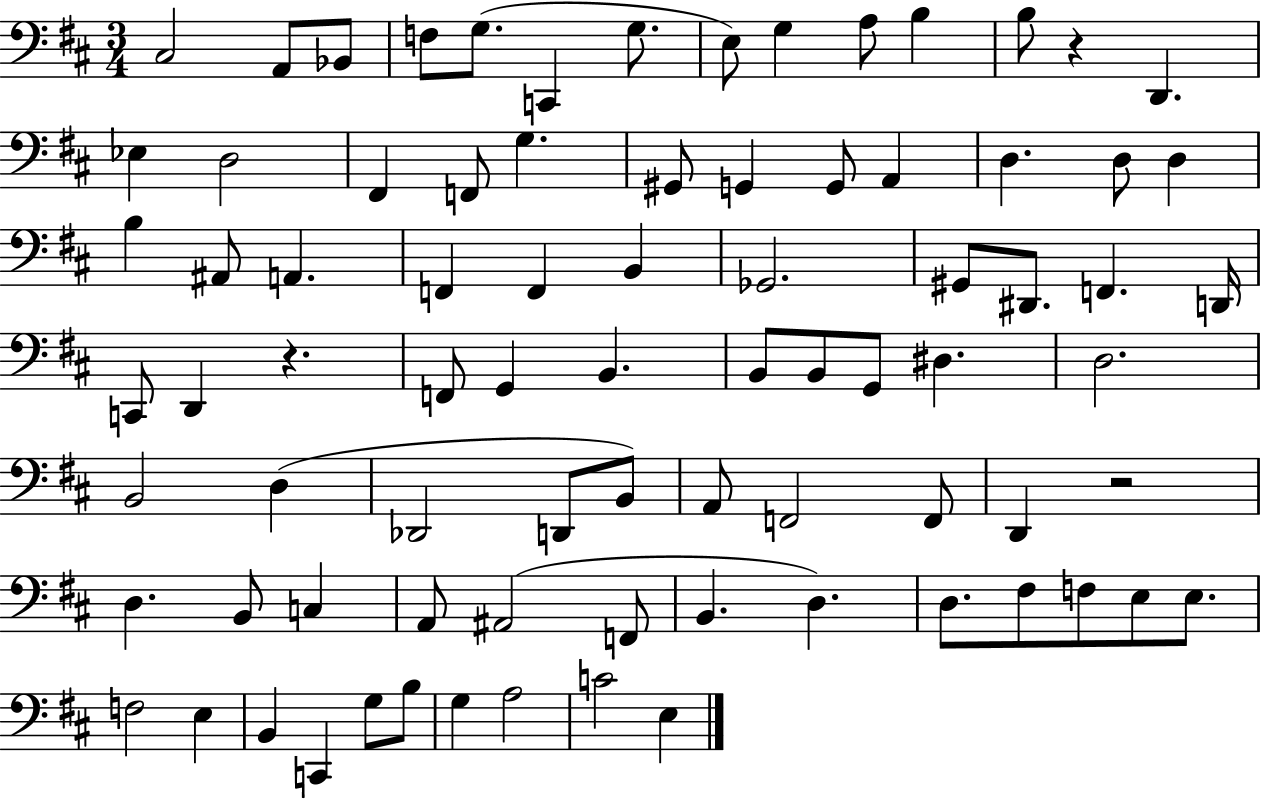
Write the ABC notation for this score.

X:1
T:
M:3/4
L:1/8
K:D clef=bass
C,4 A,, _B,, | =F, (G,3/2 =C,,2 G,3/2 | E,) G,2 A, B,2 | B, z2 D,,3 |
_E,2 D,4 | F,,2 =F,, G,3 | ^G,, =G,,2 =G,, A,,2 | D,3 D, D,2 |
B,2 ^A,, =A,,3 | =F,,2 =F,,2 B,,2 | _G,,6 | ^G,, ^D,,3/2 =F,,3 =D,,/2 |
=C,, D,,2 z3 | =F,, G,,2 B,,3 | B,, B,, G,, ^D,3 | D,6 |
B,,4 (D,2 | _D,,4 =D,, B,,) | A,, =F,,4 =F,, | D,,2 z4 |
D,3 B,, =C,2 | A,, (^A,,4 =F,, | B,,3 D,3) | D,3/2 F, =F, E, E,3/2 |
=F,4 E,2 | B,,2 =C,,2 G, B, | G,2 A,4 | =C4 E,2 |]